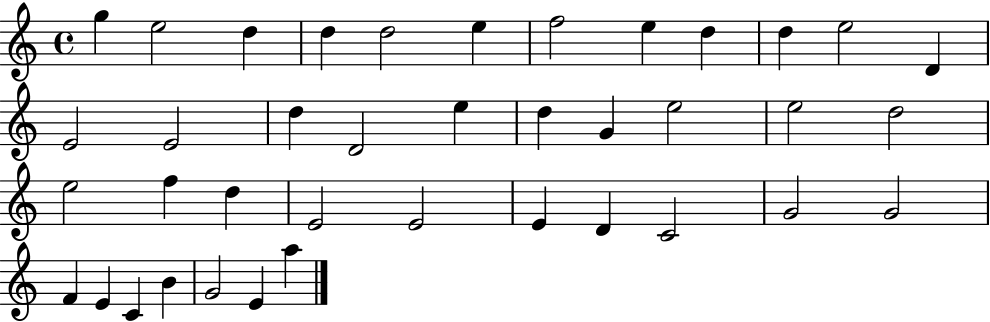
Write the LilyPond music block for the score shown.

{
  \clef treble
  \time 4/4
  \defaultTimeSignature
  \key c \major
  g''4 e''2 d''4 | d''4 d''2 e''4 | f''2 e''4 d''4 | d''4 e''2 d'4 | \break e'2 e'2 | d''4 d'2 e''4 | d''4 g'4 e''2 | e''2 d''2 | \break e''2 f''4 d''4 | e'2 e'2 | e'4 d'4 c'2 | g'2 g'2 | \break f'4 e'4 c'4 b'4 | g'2 e'4 a''4 | \bar "|."
}